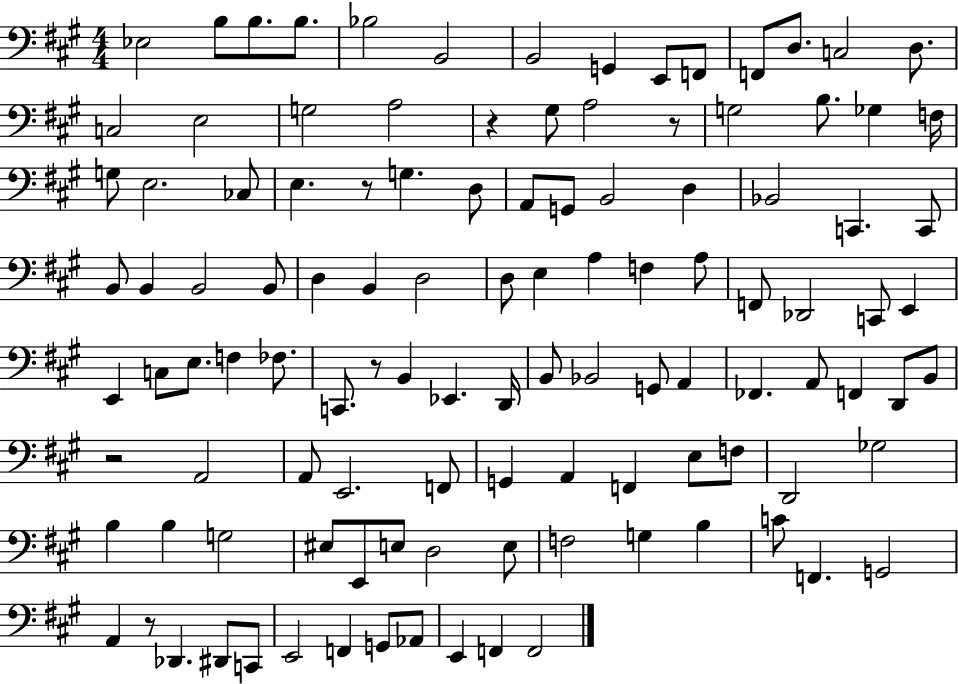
X:1
T:
M:4/4
L:1/8
K:A clef=bass
_E,4 B, B,3/2 B,3/2 | _B,4 =B,,4 | B,,4 =G,,2 E,, =F,, | =F,, D,3/2 =C,4 D,3/2 |
=C,4 E,4 | =G,4 A,4 | z2 G, A,4 z | =G,4 B,3/2 _G,2 =F,/2 |
=G, E,6 _C, | E,3 z =G,3 D, | A,, =G,, B,,4 D,2 | _B,,4 =C,,3 =C,, |
B,, B,,2 B,,4 B,, | D,2 B,,2 D,4 | D, E,2 A,2 =F,2 A, | =F,, _D,,4 =C,, E,,2 |
E,,2 =C, E,3/2 =F,2 _F,3/2 | =C,,3/2 z B,,2 _E,,3 D,,/2 | B,, _B,,4 =G,, A,,2 | _F,,3 A,, =F,,2 D,, B,, |
z4 A,,4 | A,, E,,6 =F,, | =G,,2 A,,2 =F,,2 E, =F, | D,,4 _G,4 |
B,2 B,2 =G,4 | ^E, =E,, =E, D,4 =E, | =F,4 =G,2 B,2 | =C =F,,3 =G,,4 |
A,,2 z _D,,3 ^D,, =C,, | E,,4 =F,,2 =G,, _A,, | E,,2 =F,,2 =F,,4 |]